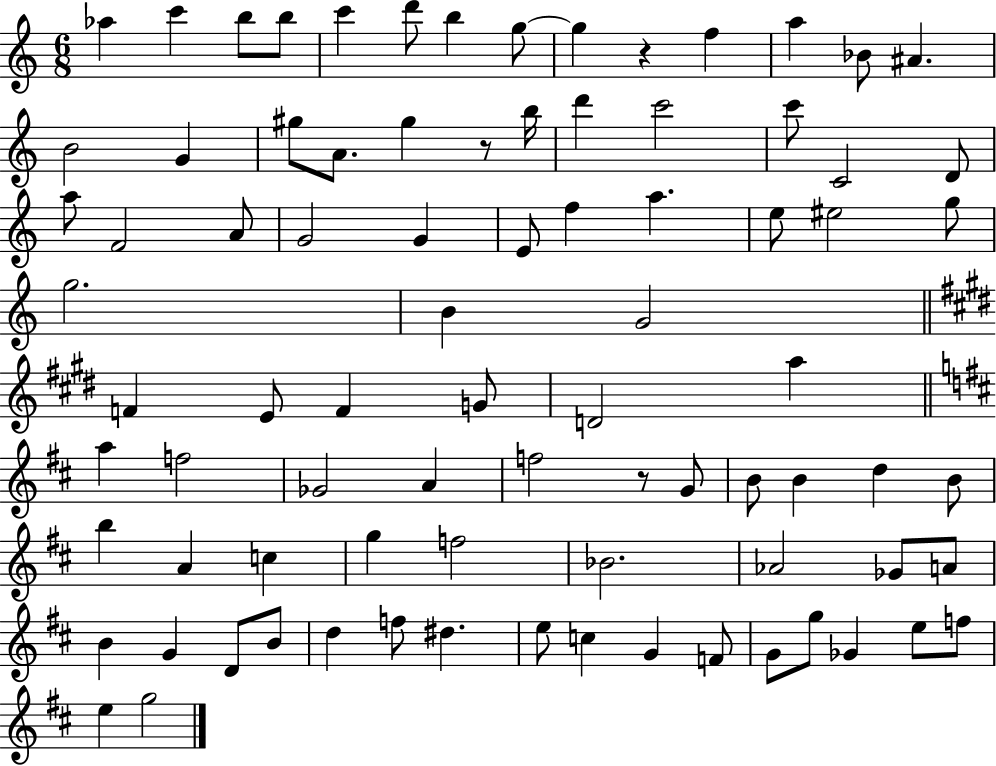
{
  \clef treble
  \numericTimeSignature
  \time 6/8
  \key c \major
  aes''4 c'''4 b''8 b''8 | c'''4 d'''8 b''4 g''8~ | g''4 r4 f''4 | a''4 bes'8 ais'4. | \break b'2 g'4 | gis''8 a'8. gis''4 r8 b''16 | d'''4 c'''2 | c'''8 c'2 d'8 | \break a''8 f'2 a'8 | g'2 g'4 | e'8 f''4 a''4. | e''8 eis''2 g''8 | \break g''2. | b'4 g'2 | \bar "||" \break \key e \major f'4 e'8 f'4 g'8 | d'2 a''4 | \bar "||" \break \key b \minor a''4 f''2 | ges'2 a'4 | f''2 r8 g'8 | b'8 b'4 d''4 b'8 | \break b''4 a'4 c''4 | g''4 f''2 | bes'2. | aes'2 ges'8 a'8 | \break b'4 g'4 d'8 b'8 | d''4 f''8 dis''4. | e''8 c''4 g'4 f'8 | g'8 g''8 ges'4 e''8 f''8 | \break e''4 g''2 | \bar "|."
}